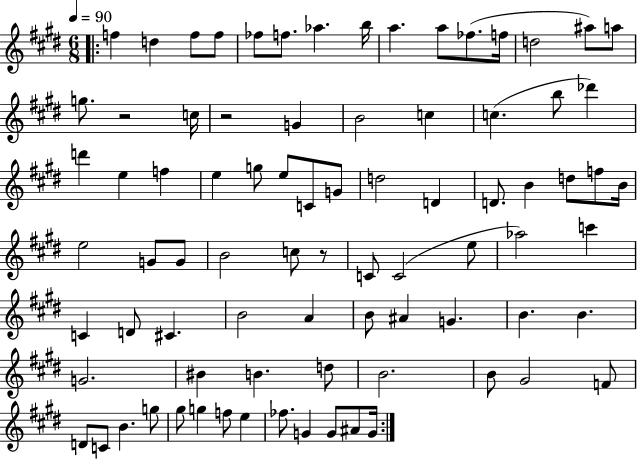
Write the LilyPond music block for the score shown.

{
  \clef treble
  \numericTimeSignature
  \time 6/8
  \key e \major
  \tempo 4 = 90
  \repeat volta 2 { \bar ".|:" f''4 d''4 f''8 f''8 | fes''8 f''8. aes''4. b''16 | a''4. a''8 fes''8.( f''16 | d''2 ais''8) a''8 | \break g''8. r2 c''16 | r2 g'4 | b'2 c''4 | c''4.( b''8 des'''4) | \break d'''4 e''4 f''4 | e''4 g''8 e''8 c'8 g'8 | d''2 d'4 | d'8. b'4 d''8 f''8 b'16 | \break e''2 g'8 g'8 | b'2 c''8 r8 | c'8 c'2( e''8 | aes''2) c'''4 | \break c'4 d'8 cis'4. | b'2 a'4 | b'8 ais'4 g'4. | b'4. b'4. | \break g'2. | bis'4 b'4. d''8 | b'2. | b'8 gis'2 f'8 | \break d'8 c'8 b'4. g''8 | gis''8 g''4 f''8 e''4 | fes''8. g'4 g'8 ais'8 g'16 | }
}